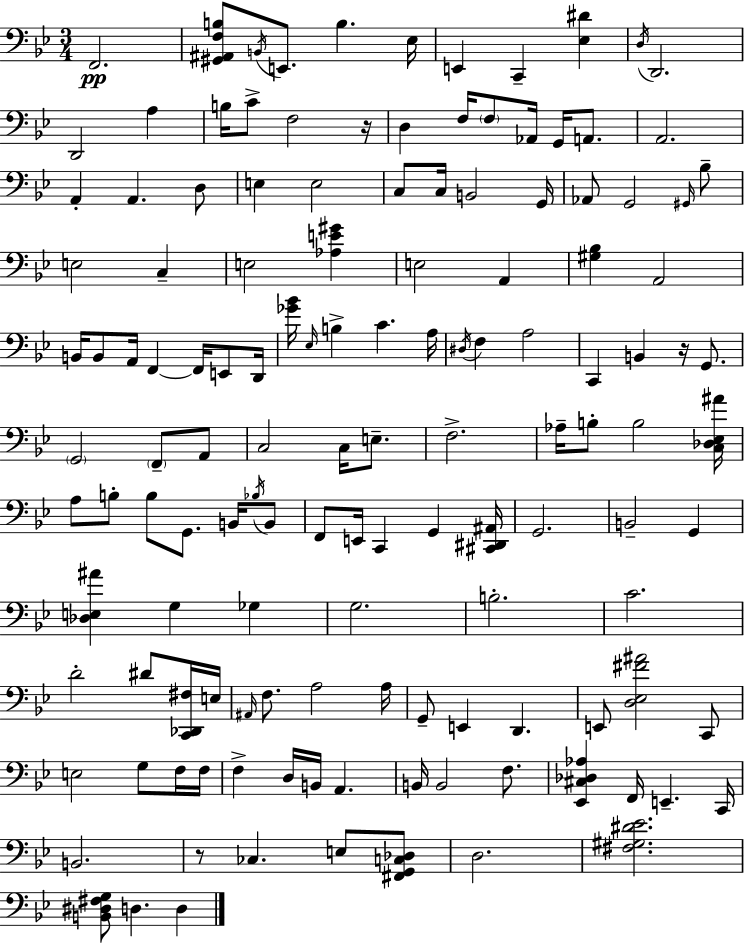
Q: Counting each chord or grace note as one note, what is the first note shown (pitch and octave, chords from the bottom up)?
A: F2